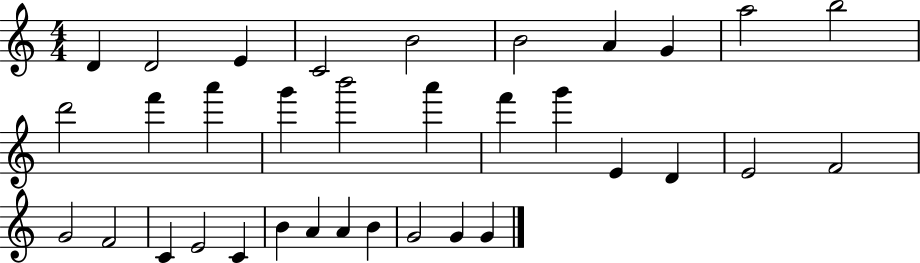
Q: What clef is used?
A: treble